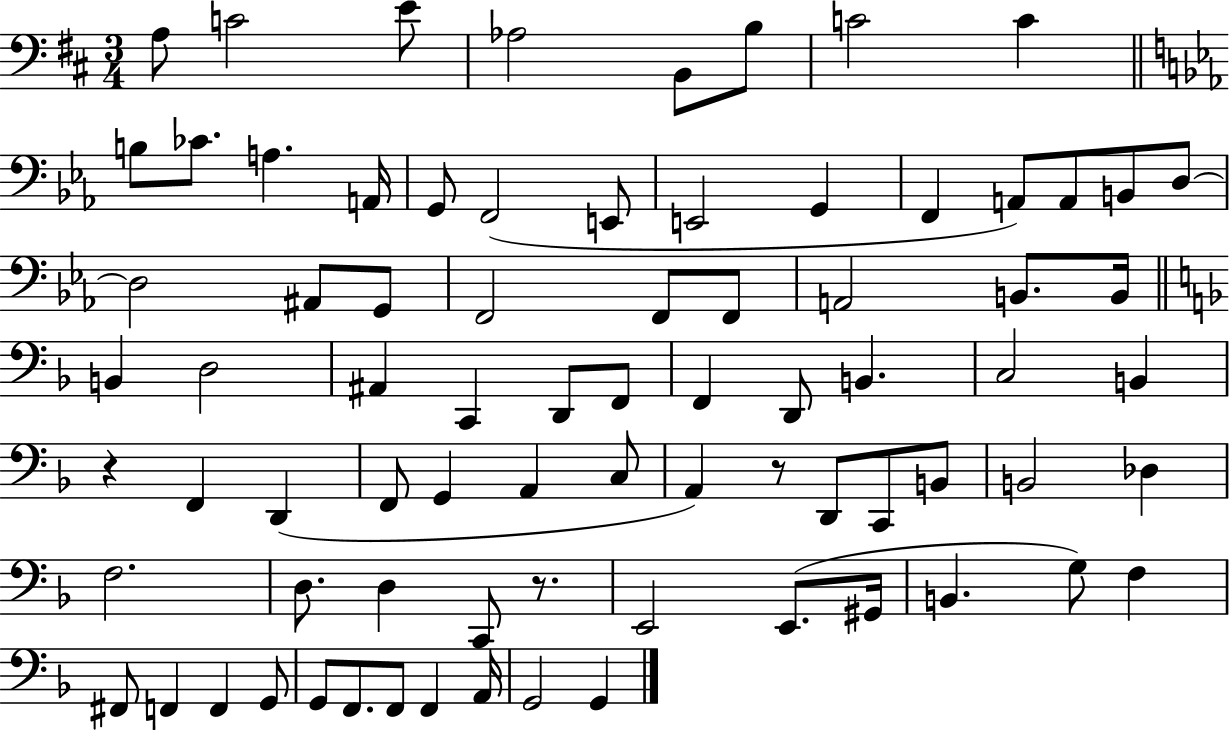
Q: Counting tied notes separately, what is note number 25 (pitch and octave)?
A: G2